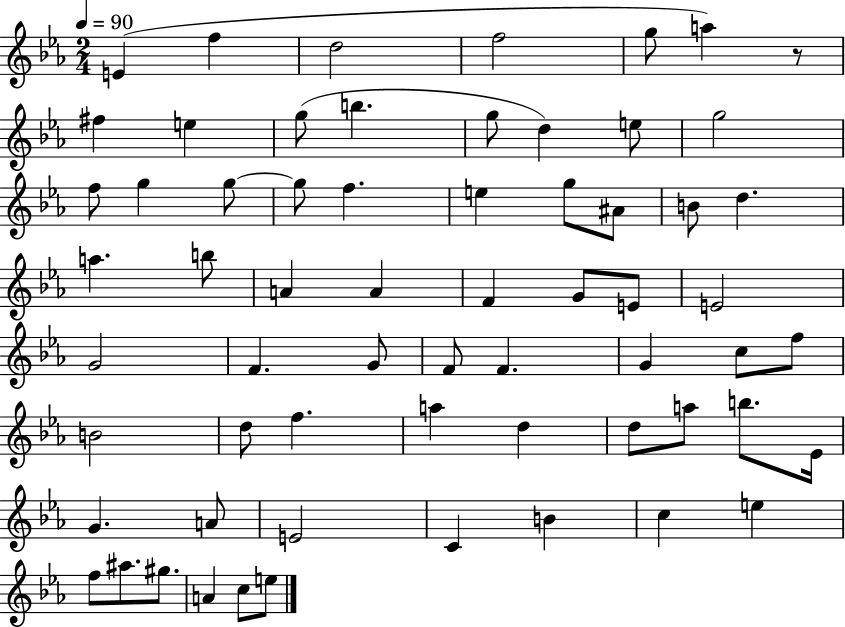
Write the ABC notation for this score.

X:1
T:
M:2/4
L:1/8
Q:1/4=90
K:Eb
(=E2 f2 | d4 | f4 | g =a2) z |
^f2 =e2 | (g =b3 | g d2) =e | g4 |
f g2 g- | g f3 | =e2 g ^A | =B d3 |
=a3 =b | =A2 =A2 | F2 G =E | =E4 |
G4 | F3 G | F F3 | G2 c f |
=B4 | d f3 | =a2 d2 | d =a =b3/2 E/2 |
G3 =A | =E4 | C2 =B2 | c2 =e2 |
f ^a3/2 ^g3/2 | =A2 c =e |]